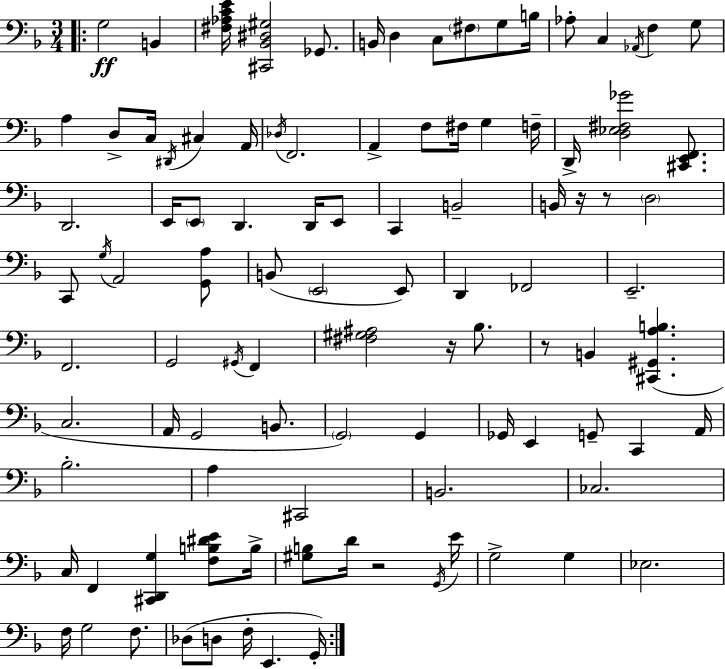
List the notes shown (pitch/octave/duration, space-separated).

G3/h B2/q [F#3,Ab3,C4,E4]/s [C#2,Bb2,D#3,G#3]/h Gb2/e. B2/s D3/q C3/e F#3/e G3/e B3/s Ab3/e C3/q {Ab2/s} F3/q G3/e A3/q D3/e C3/s {D#2/s} C#3/q A2/s {Db3/s} F2/h. A2/q F3/e F#3/s G3/q F3/s D2/s [D3,Eb3,F#3,Gb4]/h [C#2,E2,F2]/e. D2/h. E2/s E2/e D2/q. D2/s E2/e C2/q B2/h B2/s R/s R/e D3/h C2/e {G3/s} A2/h [G2,A3]/e B2/e E2/h E2/e D2/q Fb2/h E2/h. F2/h. G2/h {G#2/s} F2/q [F#3,G#3,A#3]/h R/s Bb3/e. R/e B2/q [C#2,G#2,A3,B3]/q. C3/h. A2/s G2/h B2/e. G2/h G2/q Gb2/s E2/q G2/e C2/q A2/s Bb3/h. A3/q C#2/h B2/h. Cb3/h. C3/s F2/q [C#2,D2,G3]/q [F3,B3,D#4,E4]/e B3/s [G#3,B3]/e D4/s R/h {G2/s} E4/s G3/h G3/q Eb3/h. F3/s G3/h F3/e. Db3/e D3/e F3/s E2/q. G2/s